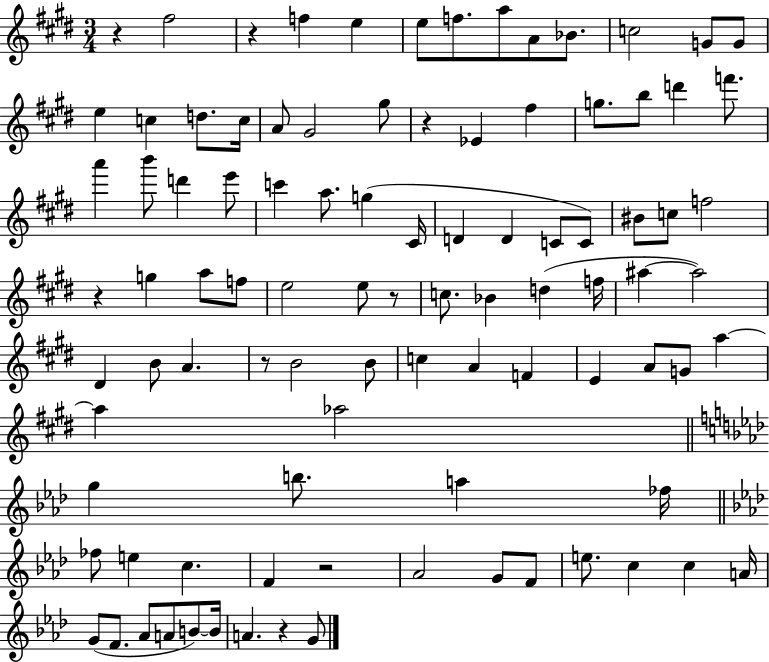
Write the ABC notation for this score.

X:1
T:
M:3/4
L:1/8
K:E
z2 f4 | z2 =f2 e2 | e =f3/2 a A _B3/2 | =c4 =G =G |
e2 =c2 =d3/2 =c/2 | A G4 g | z2 _E2 f2 | =g3/2 b =d'2 =f'3/2 |
a'2 b' =d'2 e' | =c'2 a3/2 (=g2 ^C/2 | =D2 =D2 =C =C) | ^B =c =f4 |
z2 =g2 a =f | e4 e z | =c3/2 _B2 (=d2 =f/2 | ^a2- ^a4) |
D2 B A3 | z B4 B | =c2 A2 =F2 | E2 A =G a2- |
a2 _a4 ||
K:Ab
g2 =b3/2 =a2 _f/2 ||
K:Fm
_f =e2 c3 | F2 z4 | A4 G F | =e3/2 c2 c2 =A/2 |
(G F3/2 A =A =B-) =B/2 | =A3 z2 G |]